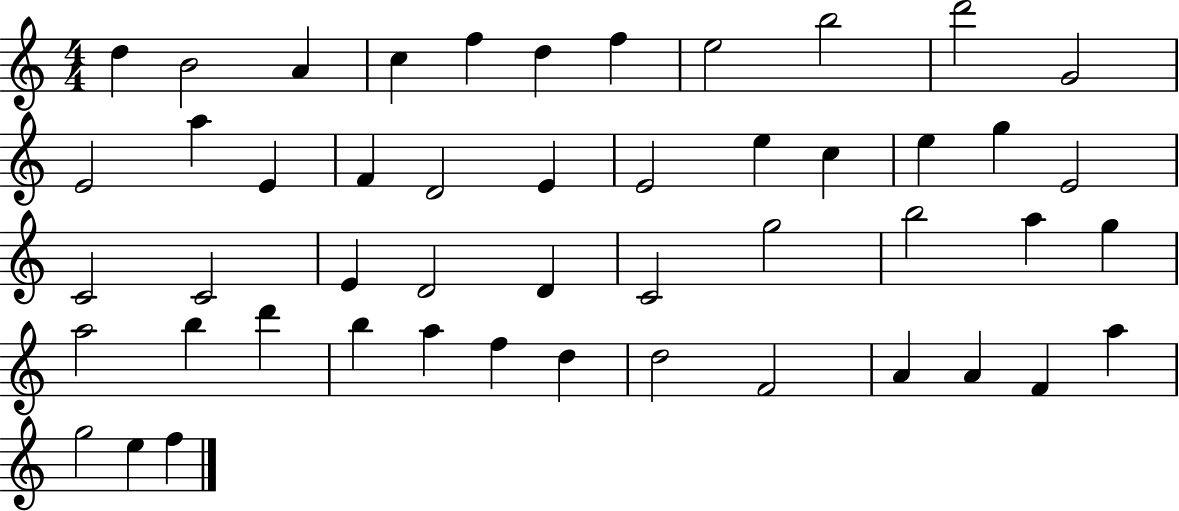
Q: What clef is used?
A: treble